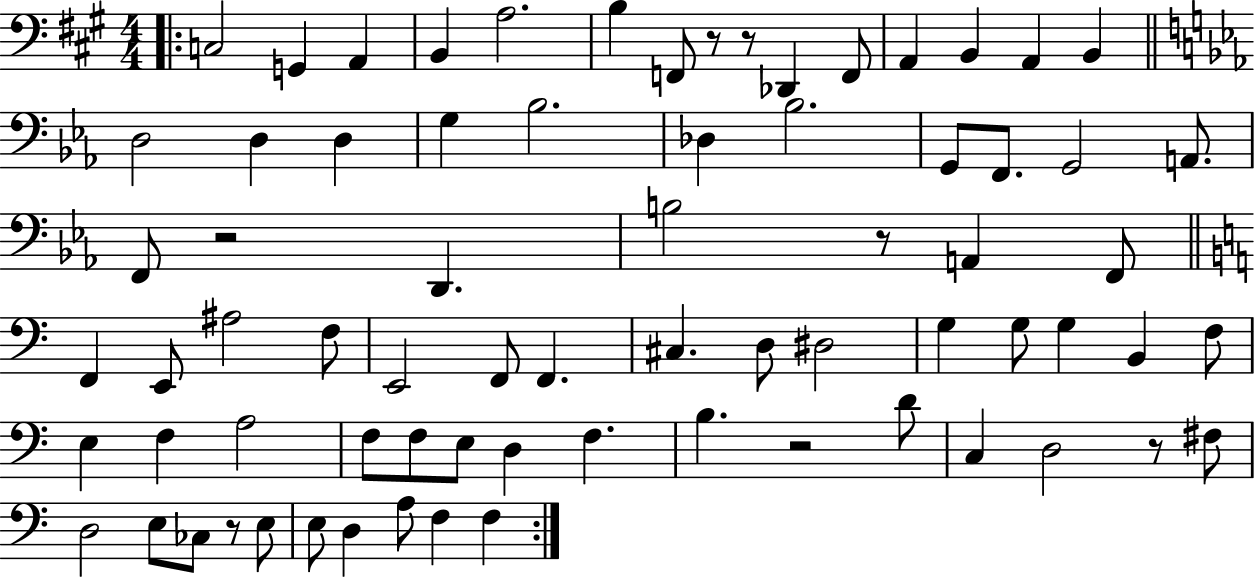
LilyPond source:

{
  \clef bass
  \numericTimeSignature
  \time 4/4
  \key a \major
  \repeat volta 2 { \bar ".|:" c2 g,4 a,4 | b,4 a2. | b4 f,8 r8 r8 des,4 f,8 | a,4 b,4 a,4 b,4 | \break \bar "||" \break \key c \minor d2 d4 d4 | g4 bes2. | des4 bes2. | g,8 f,8. g,2 a,8. | \break f,8 r2 d,4. | b2 r8 a,4 f,8 | \bar "||" \break \key c \major f,4 e,8 ais2 f8 | e,2 f,8 f,4. | cis4. d8 dis2 | g4 g8 g4 b,4 f8 | \break e4 f4 a2 | f8 f8 e8 d4 f4. | b4. r2 d'8 | c4 d2 r8 fis8 | \break d2 e8 ces8 r8 e8 | e8 d4 a8 f4 f4 | }
}